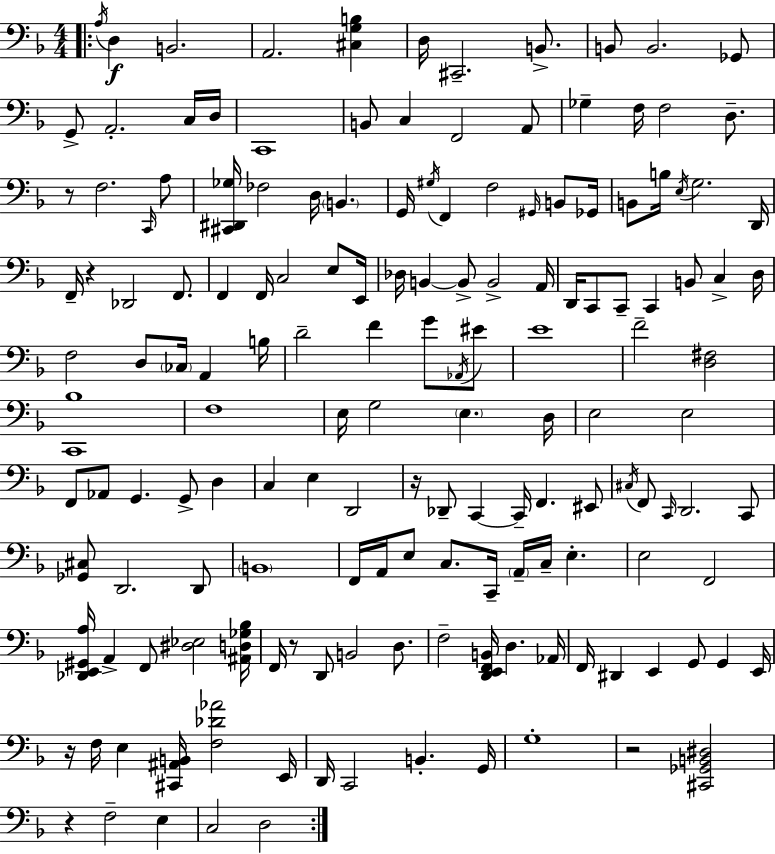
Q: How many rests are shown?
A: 7